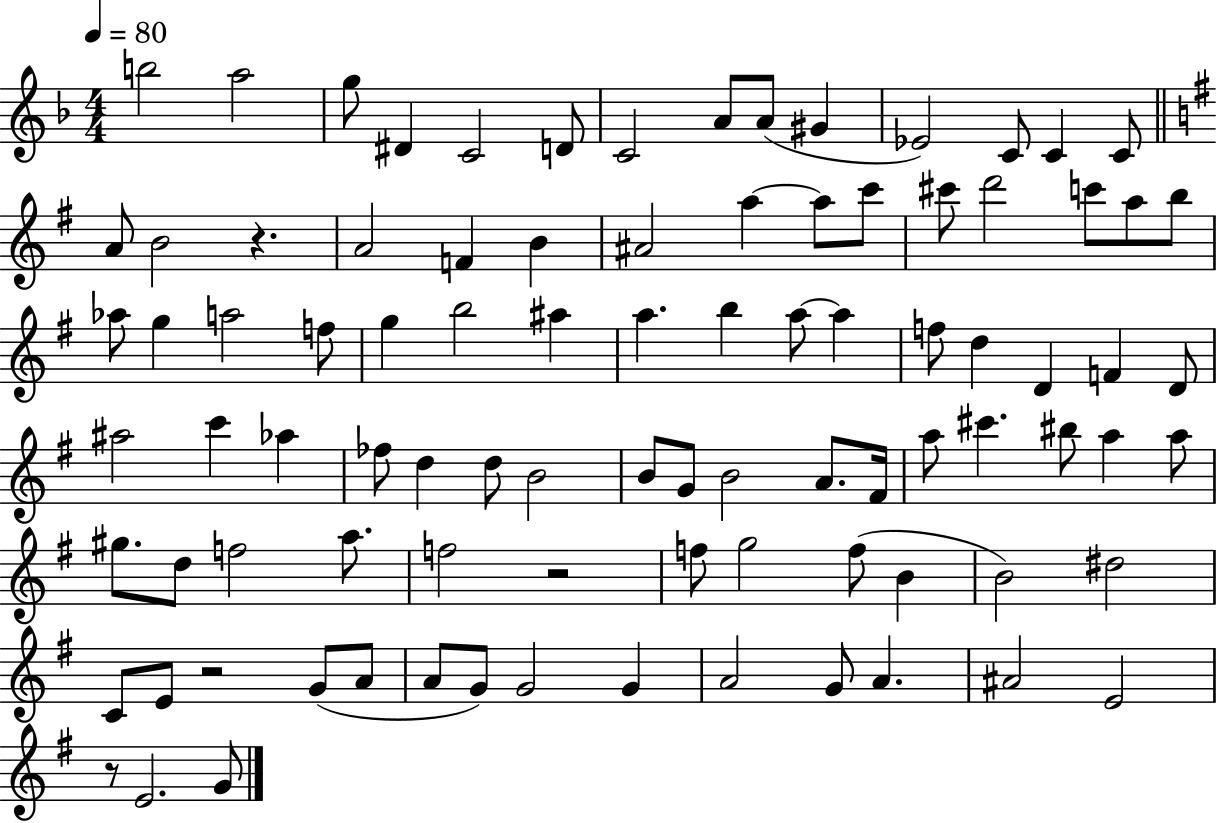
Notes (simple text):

B5/h A5/h G5/e D#4/q C4/h D4/e C4/h A4/e A4/e G#4/q Eb4/h C4/e C4/q C4/e A4/e B4/h R/q. A4/h F4/q B4/q A#4/h A5/q A5/e C6/e C#6/e D6/h C6/e A5/e B5/e Ab5/e G5/q A5/h F5/e G5/q B5/h A#5/q A5/q. B5/q A5/e A5/q F5/e D5/q D4/q F4/q D4/e A#5/h C6/q Ab5/q Fb5/e D5/q D5/e B4/h B4/e G4/e B4/h A4/e. F#4/s A5/e C#6/q. B#5/e A5/q A5/e G#5/e. D5/e F5/h A5/e. F5/h R/h F5/e G5/h F5/e B4/q B4/h D#5/h C4/e E4/e R/h G4/e A4/e A4/e G4/e G4/h G4/q A4/h G4/e A4/q. A#4/h E4/h R/e E4/h. G4/e